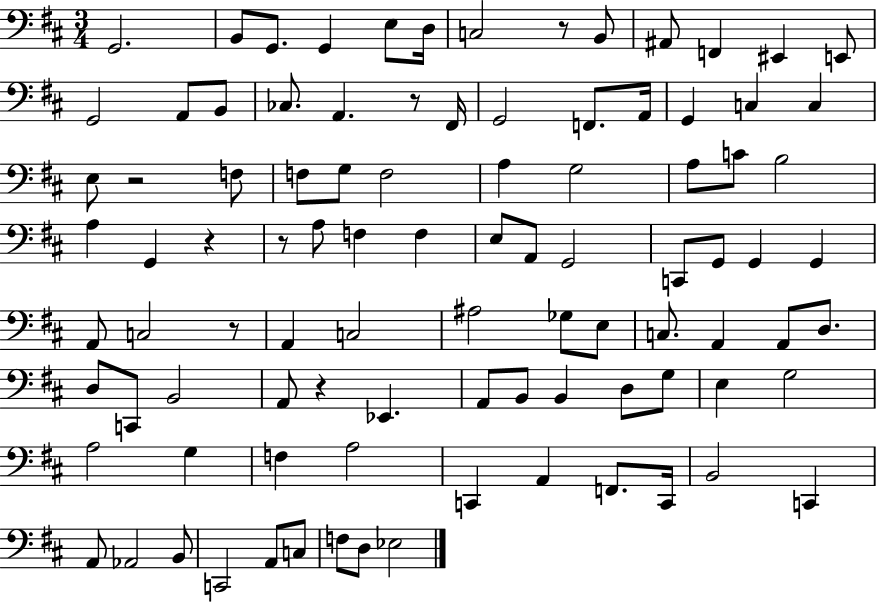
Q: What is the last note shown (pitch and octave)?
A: Eb3